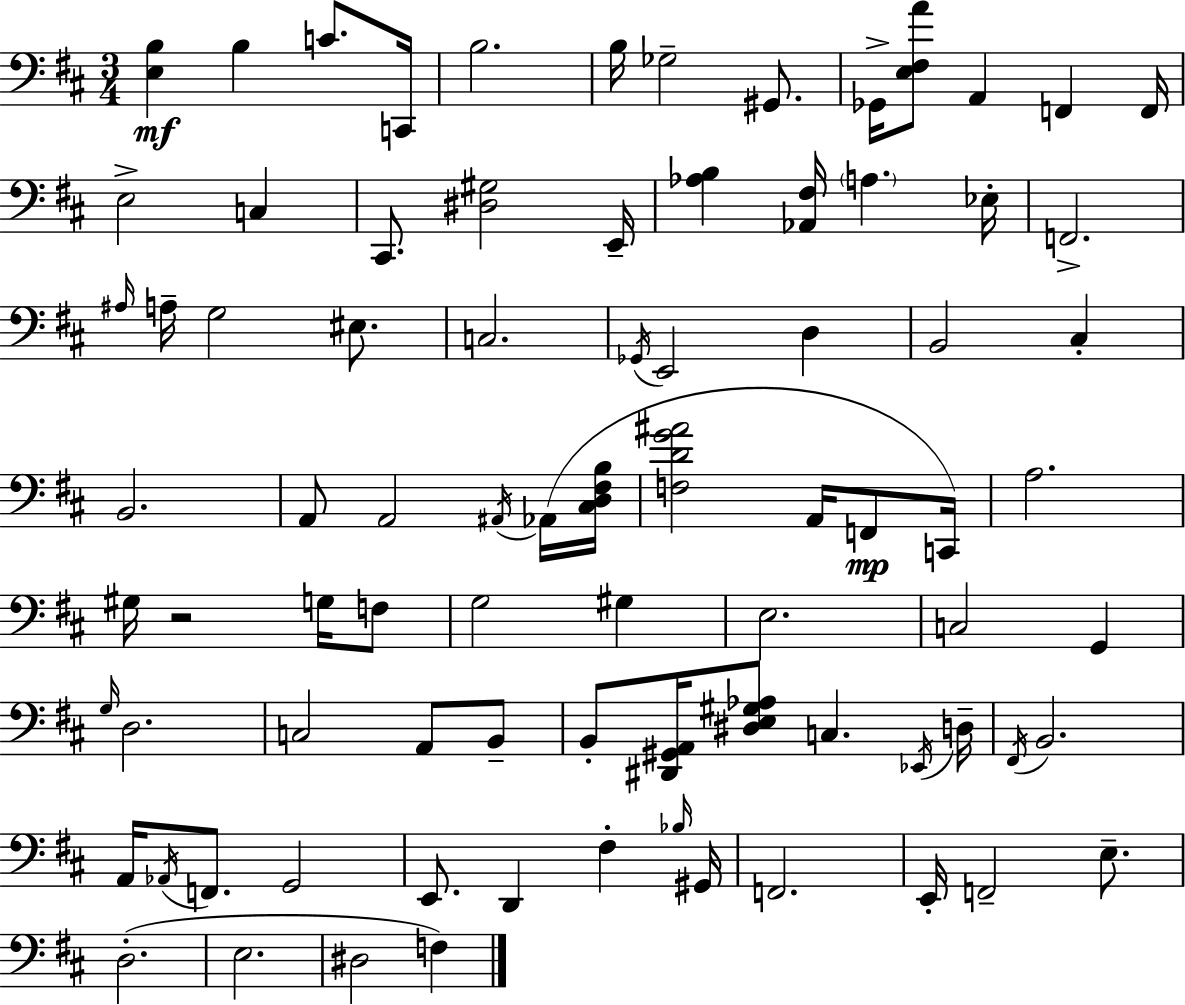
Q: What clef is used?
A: bass